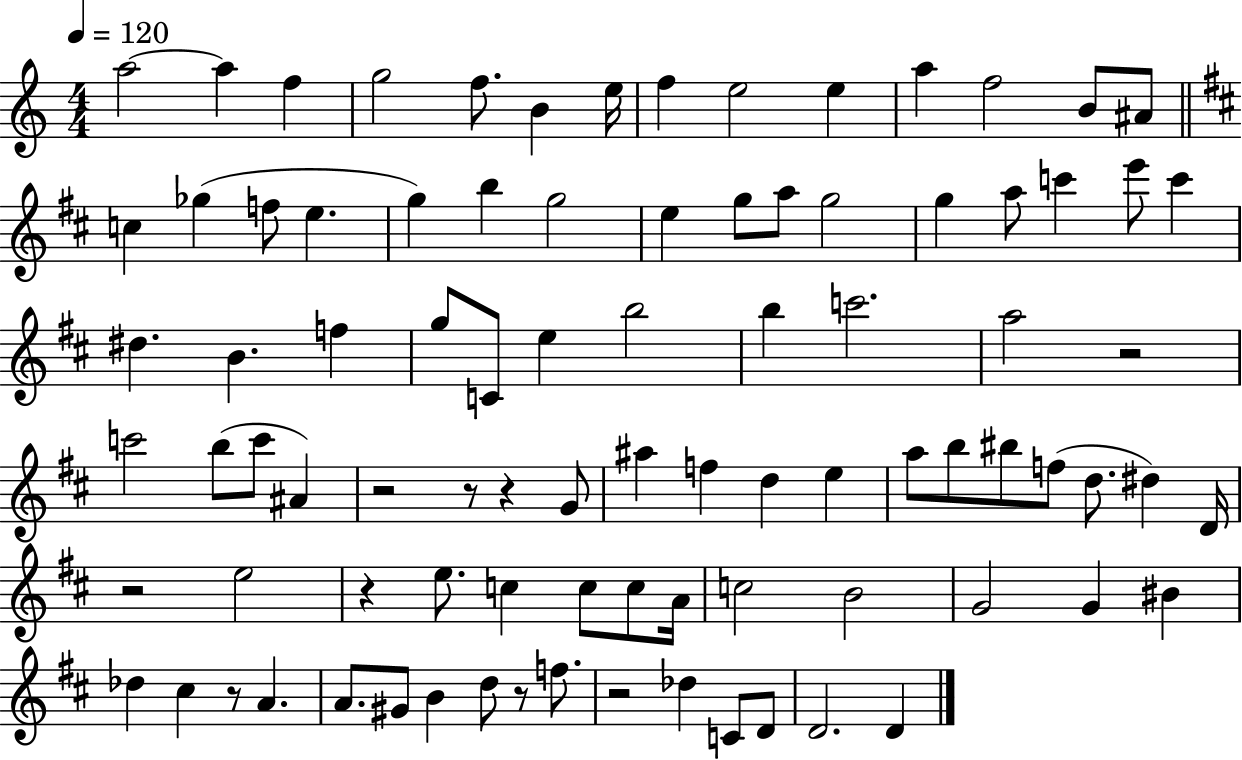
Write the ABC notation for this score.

X:1
T:
M:4/4
L:1/8
Q:1/4=120
K:C
a4- a2 f2 | g4 f3/2 B2 e/2 | f2 e4 e2 | a2 f4 B ^A ||
K:D
=c2 (_g2 =f e3 | g2) b2 g4 | e2 g a g4 | g2 a =c'2 e' =c'2 |
^d3 B3 =f2 | g =C e2 b4 | b2 =c'6 | a4 z4 |
=c'4 (b =c' ^A2) | z4 z z2 G | ^a2 =f2 d2 e2 | a b ^b (=f d3/2 ^d2) =D/2 |
z4 e4 | z2 e3/2 =c2 =c =c A/2 | =c4 B4 | G4 G2 ^B2 |
_d2 c2 z A3 | A3/2 ^G B2 d z =f3/2 | z4 _d2 =C =D | D6 D2 |]